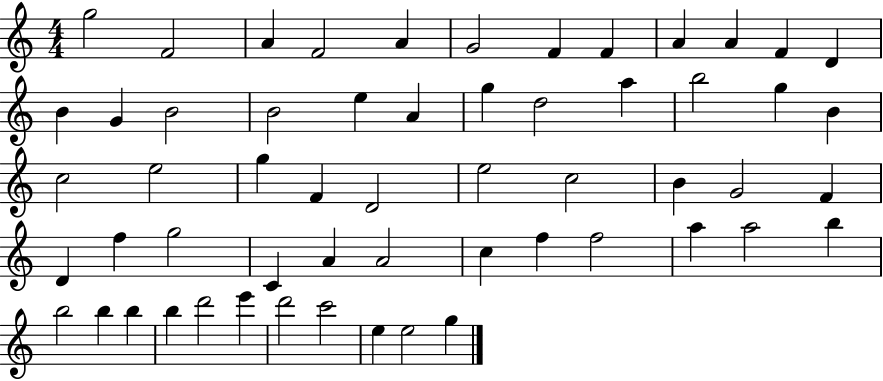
G5/h F4/h A4/q F4/h A4/q G4/h F4/q F4/q A4/q A4/q F4/q D4/q B4/q G4/q B4/h B4/h E5/q A4/q G5/q D5/h A5/q B5/h G5/q B4/q C5/h E5/h G5/q F4/q D4/h E5/h C5/h B4/q G4/h F4/q D4/q F5/q G5/h C4/q A4/q A4/h C5/q F5/q F5/h A5/q A5/h B5/q B5/h B5/q B5/q B5/q D6/h E6/q D6/h C6/h E5/q E5/h G5/q